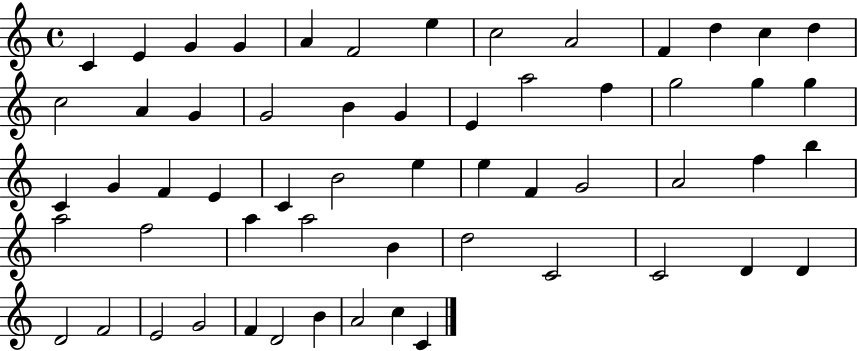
{
  \clef treble
  \time 4/4
  \defaultTimeSignature
  \key c \major
  c'4 e'4 g'4 g'4 | a'4 f'2 e''4 | c''2 a'2 | f'4 d''4 c''4 d''4 | \break c''2 a'4 g'4 | g'2 b'4 g'4 | e'4 a''2 f''4 | g''2 g''4 g''4 | \break c'4 g'4 f'4 e'4 | c'4 b'2 e''4 | e''4 f'4 g'2 | a'2 f''4 b''4 | \break a''2 f''2 | a''4 a''2 b'4 | d''2 c'2 | c'2 d'4 d'4 | \break d'2 f'2 | e'2 g'2 | f'4 d'2 b'4 | a'2 c''4 c'4 | \break \bar "|."
}